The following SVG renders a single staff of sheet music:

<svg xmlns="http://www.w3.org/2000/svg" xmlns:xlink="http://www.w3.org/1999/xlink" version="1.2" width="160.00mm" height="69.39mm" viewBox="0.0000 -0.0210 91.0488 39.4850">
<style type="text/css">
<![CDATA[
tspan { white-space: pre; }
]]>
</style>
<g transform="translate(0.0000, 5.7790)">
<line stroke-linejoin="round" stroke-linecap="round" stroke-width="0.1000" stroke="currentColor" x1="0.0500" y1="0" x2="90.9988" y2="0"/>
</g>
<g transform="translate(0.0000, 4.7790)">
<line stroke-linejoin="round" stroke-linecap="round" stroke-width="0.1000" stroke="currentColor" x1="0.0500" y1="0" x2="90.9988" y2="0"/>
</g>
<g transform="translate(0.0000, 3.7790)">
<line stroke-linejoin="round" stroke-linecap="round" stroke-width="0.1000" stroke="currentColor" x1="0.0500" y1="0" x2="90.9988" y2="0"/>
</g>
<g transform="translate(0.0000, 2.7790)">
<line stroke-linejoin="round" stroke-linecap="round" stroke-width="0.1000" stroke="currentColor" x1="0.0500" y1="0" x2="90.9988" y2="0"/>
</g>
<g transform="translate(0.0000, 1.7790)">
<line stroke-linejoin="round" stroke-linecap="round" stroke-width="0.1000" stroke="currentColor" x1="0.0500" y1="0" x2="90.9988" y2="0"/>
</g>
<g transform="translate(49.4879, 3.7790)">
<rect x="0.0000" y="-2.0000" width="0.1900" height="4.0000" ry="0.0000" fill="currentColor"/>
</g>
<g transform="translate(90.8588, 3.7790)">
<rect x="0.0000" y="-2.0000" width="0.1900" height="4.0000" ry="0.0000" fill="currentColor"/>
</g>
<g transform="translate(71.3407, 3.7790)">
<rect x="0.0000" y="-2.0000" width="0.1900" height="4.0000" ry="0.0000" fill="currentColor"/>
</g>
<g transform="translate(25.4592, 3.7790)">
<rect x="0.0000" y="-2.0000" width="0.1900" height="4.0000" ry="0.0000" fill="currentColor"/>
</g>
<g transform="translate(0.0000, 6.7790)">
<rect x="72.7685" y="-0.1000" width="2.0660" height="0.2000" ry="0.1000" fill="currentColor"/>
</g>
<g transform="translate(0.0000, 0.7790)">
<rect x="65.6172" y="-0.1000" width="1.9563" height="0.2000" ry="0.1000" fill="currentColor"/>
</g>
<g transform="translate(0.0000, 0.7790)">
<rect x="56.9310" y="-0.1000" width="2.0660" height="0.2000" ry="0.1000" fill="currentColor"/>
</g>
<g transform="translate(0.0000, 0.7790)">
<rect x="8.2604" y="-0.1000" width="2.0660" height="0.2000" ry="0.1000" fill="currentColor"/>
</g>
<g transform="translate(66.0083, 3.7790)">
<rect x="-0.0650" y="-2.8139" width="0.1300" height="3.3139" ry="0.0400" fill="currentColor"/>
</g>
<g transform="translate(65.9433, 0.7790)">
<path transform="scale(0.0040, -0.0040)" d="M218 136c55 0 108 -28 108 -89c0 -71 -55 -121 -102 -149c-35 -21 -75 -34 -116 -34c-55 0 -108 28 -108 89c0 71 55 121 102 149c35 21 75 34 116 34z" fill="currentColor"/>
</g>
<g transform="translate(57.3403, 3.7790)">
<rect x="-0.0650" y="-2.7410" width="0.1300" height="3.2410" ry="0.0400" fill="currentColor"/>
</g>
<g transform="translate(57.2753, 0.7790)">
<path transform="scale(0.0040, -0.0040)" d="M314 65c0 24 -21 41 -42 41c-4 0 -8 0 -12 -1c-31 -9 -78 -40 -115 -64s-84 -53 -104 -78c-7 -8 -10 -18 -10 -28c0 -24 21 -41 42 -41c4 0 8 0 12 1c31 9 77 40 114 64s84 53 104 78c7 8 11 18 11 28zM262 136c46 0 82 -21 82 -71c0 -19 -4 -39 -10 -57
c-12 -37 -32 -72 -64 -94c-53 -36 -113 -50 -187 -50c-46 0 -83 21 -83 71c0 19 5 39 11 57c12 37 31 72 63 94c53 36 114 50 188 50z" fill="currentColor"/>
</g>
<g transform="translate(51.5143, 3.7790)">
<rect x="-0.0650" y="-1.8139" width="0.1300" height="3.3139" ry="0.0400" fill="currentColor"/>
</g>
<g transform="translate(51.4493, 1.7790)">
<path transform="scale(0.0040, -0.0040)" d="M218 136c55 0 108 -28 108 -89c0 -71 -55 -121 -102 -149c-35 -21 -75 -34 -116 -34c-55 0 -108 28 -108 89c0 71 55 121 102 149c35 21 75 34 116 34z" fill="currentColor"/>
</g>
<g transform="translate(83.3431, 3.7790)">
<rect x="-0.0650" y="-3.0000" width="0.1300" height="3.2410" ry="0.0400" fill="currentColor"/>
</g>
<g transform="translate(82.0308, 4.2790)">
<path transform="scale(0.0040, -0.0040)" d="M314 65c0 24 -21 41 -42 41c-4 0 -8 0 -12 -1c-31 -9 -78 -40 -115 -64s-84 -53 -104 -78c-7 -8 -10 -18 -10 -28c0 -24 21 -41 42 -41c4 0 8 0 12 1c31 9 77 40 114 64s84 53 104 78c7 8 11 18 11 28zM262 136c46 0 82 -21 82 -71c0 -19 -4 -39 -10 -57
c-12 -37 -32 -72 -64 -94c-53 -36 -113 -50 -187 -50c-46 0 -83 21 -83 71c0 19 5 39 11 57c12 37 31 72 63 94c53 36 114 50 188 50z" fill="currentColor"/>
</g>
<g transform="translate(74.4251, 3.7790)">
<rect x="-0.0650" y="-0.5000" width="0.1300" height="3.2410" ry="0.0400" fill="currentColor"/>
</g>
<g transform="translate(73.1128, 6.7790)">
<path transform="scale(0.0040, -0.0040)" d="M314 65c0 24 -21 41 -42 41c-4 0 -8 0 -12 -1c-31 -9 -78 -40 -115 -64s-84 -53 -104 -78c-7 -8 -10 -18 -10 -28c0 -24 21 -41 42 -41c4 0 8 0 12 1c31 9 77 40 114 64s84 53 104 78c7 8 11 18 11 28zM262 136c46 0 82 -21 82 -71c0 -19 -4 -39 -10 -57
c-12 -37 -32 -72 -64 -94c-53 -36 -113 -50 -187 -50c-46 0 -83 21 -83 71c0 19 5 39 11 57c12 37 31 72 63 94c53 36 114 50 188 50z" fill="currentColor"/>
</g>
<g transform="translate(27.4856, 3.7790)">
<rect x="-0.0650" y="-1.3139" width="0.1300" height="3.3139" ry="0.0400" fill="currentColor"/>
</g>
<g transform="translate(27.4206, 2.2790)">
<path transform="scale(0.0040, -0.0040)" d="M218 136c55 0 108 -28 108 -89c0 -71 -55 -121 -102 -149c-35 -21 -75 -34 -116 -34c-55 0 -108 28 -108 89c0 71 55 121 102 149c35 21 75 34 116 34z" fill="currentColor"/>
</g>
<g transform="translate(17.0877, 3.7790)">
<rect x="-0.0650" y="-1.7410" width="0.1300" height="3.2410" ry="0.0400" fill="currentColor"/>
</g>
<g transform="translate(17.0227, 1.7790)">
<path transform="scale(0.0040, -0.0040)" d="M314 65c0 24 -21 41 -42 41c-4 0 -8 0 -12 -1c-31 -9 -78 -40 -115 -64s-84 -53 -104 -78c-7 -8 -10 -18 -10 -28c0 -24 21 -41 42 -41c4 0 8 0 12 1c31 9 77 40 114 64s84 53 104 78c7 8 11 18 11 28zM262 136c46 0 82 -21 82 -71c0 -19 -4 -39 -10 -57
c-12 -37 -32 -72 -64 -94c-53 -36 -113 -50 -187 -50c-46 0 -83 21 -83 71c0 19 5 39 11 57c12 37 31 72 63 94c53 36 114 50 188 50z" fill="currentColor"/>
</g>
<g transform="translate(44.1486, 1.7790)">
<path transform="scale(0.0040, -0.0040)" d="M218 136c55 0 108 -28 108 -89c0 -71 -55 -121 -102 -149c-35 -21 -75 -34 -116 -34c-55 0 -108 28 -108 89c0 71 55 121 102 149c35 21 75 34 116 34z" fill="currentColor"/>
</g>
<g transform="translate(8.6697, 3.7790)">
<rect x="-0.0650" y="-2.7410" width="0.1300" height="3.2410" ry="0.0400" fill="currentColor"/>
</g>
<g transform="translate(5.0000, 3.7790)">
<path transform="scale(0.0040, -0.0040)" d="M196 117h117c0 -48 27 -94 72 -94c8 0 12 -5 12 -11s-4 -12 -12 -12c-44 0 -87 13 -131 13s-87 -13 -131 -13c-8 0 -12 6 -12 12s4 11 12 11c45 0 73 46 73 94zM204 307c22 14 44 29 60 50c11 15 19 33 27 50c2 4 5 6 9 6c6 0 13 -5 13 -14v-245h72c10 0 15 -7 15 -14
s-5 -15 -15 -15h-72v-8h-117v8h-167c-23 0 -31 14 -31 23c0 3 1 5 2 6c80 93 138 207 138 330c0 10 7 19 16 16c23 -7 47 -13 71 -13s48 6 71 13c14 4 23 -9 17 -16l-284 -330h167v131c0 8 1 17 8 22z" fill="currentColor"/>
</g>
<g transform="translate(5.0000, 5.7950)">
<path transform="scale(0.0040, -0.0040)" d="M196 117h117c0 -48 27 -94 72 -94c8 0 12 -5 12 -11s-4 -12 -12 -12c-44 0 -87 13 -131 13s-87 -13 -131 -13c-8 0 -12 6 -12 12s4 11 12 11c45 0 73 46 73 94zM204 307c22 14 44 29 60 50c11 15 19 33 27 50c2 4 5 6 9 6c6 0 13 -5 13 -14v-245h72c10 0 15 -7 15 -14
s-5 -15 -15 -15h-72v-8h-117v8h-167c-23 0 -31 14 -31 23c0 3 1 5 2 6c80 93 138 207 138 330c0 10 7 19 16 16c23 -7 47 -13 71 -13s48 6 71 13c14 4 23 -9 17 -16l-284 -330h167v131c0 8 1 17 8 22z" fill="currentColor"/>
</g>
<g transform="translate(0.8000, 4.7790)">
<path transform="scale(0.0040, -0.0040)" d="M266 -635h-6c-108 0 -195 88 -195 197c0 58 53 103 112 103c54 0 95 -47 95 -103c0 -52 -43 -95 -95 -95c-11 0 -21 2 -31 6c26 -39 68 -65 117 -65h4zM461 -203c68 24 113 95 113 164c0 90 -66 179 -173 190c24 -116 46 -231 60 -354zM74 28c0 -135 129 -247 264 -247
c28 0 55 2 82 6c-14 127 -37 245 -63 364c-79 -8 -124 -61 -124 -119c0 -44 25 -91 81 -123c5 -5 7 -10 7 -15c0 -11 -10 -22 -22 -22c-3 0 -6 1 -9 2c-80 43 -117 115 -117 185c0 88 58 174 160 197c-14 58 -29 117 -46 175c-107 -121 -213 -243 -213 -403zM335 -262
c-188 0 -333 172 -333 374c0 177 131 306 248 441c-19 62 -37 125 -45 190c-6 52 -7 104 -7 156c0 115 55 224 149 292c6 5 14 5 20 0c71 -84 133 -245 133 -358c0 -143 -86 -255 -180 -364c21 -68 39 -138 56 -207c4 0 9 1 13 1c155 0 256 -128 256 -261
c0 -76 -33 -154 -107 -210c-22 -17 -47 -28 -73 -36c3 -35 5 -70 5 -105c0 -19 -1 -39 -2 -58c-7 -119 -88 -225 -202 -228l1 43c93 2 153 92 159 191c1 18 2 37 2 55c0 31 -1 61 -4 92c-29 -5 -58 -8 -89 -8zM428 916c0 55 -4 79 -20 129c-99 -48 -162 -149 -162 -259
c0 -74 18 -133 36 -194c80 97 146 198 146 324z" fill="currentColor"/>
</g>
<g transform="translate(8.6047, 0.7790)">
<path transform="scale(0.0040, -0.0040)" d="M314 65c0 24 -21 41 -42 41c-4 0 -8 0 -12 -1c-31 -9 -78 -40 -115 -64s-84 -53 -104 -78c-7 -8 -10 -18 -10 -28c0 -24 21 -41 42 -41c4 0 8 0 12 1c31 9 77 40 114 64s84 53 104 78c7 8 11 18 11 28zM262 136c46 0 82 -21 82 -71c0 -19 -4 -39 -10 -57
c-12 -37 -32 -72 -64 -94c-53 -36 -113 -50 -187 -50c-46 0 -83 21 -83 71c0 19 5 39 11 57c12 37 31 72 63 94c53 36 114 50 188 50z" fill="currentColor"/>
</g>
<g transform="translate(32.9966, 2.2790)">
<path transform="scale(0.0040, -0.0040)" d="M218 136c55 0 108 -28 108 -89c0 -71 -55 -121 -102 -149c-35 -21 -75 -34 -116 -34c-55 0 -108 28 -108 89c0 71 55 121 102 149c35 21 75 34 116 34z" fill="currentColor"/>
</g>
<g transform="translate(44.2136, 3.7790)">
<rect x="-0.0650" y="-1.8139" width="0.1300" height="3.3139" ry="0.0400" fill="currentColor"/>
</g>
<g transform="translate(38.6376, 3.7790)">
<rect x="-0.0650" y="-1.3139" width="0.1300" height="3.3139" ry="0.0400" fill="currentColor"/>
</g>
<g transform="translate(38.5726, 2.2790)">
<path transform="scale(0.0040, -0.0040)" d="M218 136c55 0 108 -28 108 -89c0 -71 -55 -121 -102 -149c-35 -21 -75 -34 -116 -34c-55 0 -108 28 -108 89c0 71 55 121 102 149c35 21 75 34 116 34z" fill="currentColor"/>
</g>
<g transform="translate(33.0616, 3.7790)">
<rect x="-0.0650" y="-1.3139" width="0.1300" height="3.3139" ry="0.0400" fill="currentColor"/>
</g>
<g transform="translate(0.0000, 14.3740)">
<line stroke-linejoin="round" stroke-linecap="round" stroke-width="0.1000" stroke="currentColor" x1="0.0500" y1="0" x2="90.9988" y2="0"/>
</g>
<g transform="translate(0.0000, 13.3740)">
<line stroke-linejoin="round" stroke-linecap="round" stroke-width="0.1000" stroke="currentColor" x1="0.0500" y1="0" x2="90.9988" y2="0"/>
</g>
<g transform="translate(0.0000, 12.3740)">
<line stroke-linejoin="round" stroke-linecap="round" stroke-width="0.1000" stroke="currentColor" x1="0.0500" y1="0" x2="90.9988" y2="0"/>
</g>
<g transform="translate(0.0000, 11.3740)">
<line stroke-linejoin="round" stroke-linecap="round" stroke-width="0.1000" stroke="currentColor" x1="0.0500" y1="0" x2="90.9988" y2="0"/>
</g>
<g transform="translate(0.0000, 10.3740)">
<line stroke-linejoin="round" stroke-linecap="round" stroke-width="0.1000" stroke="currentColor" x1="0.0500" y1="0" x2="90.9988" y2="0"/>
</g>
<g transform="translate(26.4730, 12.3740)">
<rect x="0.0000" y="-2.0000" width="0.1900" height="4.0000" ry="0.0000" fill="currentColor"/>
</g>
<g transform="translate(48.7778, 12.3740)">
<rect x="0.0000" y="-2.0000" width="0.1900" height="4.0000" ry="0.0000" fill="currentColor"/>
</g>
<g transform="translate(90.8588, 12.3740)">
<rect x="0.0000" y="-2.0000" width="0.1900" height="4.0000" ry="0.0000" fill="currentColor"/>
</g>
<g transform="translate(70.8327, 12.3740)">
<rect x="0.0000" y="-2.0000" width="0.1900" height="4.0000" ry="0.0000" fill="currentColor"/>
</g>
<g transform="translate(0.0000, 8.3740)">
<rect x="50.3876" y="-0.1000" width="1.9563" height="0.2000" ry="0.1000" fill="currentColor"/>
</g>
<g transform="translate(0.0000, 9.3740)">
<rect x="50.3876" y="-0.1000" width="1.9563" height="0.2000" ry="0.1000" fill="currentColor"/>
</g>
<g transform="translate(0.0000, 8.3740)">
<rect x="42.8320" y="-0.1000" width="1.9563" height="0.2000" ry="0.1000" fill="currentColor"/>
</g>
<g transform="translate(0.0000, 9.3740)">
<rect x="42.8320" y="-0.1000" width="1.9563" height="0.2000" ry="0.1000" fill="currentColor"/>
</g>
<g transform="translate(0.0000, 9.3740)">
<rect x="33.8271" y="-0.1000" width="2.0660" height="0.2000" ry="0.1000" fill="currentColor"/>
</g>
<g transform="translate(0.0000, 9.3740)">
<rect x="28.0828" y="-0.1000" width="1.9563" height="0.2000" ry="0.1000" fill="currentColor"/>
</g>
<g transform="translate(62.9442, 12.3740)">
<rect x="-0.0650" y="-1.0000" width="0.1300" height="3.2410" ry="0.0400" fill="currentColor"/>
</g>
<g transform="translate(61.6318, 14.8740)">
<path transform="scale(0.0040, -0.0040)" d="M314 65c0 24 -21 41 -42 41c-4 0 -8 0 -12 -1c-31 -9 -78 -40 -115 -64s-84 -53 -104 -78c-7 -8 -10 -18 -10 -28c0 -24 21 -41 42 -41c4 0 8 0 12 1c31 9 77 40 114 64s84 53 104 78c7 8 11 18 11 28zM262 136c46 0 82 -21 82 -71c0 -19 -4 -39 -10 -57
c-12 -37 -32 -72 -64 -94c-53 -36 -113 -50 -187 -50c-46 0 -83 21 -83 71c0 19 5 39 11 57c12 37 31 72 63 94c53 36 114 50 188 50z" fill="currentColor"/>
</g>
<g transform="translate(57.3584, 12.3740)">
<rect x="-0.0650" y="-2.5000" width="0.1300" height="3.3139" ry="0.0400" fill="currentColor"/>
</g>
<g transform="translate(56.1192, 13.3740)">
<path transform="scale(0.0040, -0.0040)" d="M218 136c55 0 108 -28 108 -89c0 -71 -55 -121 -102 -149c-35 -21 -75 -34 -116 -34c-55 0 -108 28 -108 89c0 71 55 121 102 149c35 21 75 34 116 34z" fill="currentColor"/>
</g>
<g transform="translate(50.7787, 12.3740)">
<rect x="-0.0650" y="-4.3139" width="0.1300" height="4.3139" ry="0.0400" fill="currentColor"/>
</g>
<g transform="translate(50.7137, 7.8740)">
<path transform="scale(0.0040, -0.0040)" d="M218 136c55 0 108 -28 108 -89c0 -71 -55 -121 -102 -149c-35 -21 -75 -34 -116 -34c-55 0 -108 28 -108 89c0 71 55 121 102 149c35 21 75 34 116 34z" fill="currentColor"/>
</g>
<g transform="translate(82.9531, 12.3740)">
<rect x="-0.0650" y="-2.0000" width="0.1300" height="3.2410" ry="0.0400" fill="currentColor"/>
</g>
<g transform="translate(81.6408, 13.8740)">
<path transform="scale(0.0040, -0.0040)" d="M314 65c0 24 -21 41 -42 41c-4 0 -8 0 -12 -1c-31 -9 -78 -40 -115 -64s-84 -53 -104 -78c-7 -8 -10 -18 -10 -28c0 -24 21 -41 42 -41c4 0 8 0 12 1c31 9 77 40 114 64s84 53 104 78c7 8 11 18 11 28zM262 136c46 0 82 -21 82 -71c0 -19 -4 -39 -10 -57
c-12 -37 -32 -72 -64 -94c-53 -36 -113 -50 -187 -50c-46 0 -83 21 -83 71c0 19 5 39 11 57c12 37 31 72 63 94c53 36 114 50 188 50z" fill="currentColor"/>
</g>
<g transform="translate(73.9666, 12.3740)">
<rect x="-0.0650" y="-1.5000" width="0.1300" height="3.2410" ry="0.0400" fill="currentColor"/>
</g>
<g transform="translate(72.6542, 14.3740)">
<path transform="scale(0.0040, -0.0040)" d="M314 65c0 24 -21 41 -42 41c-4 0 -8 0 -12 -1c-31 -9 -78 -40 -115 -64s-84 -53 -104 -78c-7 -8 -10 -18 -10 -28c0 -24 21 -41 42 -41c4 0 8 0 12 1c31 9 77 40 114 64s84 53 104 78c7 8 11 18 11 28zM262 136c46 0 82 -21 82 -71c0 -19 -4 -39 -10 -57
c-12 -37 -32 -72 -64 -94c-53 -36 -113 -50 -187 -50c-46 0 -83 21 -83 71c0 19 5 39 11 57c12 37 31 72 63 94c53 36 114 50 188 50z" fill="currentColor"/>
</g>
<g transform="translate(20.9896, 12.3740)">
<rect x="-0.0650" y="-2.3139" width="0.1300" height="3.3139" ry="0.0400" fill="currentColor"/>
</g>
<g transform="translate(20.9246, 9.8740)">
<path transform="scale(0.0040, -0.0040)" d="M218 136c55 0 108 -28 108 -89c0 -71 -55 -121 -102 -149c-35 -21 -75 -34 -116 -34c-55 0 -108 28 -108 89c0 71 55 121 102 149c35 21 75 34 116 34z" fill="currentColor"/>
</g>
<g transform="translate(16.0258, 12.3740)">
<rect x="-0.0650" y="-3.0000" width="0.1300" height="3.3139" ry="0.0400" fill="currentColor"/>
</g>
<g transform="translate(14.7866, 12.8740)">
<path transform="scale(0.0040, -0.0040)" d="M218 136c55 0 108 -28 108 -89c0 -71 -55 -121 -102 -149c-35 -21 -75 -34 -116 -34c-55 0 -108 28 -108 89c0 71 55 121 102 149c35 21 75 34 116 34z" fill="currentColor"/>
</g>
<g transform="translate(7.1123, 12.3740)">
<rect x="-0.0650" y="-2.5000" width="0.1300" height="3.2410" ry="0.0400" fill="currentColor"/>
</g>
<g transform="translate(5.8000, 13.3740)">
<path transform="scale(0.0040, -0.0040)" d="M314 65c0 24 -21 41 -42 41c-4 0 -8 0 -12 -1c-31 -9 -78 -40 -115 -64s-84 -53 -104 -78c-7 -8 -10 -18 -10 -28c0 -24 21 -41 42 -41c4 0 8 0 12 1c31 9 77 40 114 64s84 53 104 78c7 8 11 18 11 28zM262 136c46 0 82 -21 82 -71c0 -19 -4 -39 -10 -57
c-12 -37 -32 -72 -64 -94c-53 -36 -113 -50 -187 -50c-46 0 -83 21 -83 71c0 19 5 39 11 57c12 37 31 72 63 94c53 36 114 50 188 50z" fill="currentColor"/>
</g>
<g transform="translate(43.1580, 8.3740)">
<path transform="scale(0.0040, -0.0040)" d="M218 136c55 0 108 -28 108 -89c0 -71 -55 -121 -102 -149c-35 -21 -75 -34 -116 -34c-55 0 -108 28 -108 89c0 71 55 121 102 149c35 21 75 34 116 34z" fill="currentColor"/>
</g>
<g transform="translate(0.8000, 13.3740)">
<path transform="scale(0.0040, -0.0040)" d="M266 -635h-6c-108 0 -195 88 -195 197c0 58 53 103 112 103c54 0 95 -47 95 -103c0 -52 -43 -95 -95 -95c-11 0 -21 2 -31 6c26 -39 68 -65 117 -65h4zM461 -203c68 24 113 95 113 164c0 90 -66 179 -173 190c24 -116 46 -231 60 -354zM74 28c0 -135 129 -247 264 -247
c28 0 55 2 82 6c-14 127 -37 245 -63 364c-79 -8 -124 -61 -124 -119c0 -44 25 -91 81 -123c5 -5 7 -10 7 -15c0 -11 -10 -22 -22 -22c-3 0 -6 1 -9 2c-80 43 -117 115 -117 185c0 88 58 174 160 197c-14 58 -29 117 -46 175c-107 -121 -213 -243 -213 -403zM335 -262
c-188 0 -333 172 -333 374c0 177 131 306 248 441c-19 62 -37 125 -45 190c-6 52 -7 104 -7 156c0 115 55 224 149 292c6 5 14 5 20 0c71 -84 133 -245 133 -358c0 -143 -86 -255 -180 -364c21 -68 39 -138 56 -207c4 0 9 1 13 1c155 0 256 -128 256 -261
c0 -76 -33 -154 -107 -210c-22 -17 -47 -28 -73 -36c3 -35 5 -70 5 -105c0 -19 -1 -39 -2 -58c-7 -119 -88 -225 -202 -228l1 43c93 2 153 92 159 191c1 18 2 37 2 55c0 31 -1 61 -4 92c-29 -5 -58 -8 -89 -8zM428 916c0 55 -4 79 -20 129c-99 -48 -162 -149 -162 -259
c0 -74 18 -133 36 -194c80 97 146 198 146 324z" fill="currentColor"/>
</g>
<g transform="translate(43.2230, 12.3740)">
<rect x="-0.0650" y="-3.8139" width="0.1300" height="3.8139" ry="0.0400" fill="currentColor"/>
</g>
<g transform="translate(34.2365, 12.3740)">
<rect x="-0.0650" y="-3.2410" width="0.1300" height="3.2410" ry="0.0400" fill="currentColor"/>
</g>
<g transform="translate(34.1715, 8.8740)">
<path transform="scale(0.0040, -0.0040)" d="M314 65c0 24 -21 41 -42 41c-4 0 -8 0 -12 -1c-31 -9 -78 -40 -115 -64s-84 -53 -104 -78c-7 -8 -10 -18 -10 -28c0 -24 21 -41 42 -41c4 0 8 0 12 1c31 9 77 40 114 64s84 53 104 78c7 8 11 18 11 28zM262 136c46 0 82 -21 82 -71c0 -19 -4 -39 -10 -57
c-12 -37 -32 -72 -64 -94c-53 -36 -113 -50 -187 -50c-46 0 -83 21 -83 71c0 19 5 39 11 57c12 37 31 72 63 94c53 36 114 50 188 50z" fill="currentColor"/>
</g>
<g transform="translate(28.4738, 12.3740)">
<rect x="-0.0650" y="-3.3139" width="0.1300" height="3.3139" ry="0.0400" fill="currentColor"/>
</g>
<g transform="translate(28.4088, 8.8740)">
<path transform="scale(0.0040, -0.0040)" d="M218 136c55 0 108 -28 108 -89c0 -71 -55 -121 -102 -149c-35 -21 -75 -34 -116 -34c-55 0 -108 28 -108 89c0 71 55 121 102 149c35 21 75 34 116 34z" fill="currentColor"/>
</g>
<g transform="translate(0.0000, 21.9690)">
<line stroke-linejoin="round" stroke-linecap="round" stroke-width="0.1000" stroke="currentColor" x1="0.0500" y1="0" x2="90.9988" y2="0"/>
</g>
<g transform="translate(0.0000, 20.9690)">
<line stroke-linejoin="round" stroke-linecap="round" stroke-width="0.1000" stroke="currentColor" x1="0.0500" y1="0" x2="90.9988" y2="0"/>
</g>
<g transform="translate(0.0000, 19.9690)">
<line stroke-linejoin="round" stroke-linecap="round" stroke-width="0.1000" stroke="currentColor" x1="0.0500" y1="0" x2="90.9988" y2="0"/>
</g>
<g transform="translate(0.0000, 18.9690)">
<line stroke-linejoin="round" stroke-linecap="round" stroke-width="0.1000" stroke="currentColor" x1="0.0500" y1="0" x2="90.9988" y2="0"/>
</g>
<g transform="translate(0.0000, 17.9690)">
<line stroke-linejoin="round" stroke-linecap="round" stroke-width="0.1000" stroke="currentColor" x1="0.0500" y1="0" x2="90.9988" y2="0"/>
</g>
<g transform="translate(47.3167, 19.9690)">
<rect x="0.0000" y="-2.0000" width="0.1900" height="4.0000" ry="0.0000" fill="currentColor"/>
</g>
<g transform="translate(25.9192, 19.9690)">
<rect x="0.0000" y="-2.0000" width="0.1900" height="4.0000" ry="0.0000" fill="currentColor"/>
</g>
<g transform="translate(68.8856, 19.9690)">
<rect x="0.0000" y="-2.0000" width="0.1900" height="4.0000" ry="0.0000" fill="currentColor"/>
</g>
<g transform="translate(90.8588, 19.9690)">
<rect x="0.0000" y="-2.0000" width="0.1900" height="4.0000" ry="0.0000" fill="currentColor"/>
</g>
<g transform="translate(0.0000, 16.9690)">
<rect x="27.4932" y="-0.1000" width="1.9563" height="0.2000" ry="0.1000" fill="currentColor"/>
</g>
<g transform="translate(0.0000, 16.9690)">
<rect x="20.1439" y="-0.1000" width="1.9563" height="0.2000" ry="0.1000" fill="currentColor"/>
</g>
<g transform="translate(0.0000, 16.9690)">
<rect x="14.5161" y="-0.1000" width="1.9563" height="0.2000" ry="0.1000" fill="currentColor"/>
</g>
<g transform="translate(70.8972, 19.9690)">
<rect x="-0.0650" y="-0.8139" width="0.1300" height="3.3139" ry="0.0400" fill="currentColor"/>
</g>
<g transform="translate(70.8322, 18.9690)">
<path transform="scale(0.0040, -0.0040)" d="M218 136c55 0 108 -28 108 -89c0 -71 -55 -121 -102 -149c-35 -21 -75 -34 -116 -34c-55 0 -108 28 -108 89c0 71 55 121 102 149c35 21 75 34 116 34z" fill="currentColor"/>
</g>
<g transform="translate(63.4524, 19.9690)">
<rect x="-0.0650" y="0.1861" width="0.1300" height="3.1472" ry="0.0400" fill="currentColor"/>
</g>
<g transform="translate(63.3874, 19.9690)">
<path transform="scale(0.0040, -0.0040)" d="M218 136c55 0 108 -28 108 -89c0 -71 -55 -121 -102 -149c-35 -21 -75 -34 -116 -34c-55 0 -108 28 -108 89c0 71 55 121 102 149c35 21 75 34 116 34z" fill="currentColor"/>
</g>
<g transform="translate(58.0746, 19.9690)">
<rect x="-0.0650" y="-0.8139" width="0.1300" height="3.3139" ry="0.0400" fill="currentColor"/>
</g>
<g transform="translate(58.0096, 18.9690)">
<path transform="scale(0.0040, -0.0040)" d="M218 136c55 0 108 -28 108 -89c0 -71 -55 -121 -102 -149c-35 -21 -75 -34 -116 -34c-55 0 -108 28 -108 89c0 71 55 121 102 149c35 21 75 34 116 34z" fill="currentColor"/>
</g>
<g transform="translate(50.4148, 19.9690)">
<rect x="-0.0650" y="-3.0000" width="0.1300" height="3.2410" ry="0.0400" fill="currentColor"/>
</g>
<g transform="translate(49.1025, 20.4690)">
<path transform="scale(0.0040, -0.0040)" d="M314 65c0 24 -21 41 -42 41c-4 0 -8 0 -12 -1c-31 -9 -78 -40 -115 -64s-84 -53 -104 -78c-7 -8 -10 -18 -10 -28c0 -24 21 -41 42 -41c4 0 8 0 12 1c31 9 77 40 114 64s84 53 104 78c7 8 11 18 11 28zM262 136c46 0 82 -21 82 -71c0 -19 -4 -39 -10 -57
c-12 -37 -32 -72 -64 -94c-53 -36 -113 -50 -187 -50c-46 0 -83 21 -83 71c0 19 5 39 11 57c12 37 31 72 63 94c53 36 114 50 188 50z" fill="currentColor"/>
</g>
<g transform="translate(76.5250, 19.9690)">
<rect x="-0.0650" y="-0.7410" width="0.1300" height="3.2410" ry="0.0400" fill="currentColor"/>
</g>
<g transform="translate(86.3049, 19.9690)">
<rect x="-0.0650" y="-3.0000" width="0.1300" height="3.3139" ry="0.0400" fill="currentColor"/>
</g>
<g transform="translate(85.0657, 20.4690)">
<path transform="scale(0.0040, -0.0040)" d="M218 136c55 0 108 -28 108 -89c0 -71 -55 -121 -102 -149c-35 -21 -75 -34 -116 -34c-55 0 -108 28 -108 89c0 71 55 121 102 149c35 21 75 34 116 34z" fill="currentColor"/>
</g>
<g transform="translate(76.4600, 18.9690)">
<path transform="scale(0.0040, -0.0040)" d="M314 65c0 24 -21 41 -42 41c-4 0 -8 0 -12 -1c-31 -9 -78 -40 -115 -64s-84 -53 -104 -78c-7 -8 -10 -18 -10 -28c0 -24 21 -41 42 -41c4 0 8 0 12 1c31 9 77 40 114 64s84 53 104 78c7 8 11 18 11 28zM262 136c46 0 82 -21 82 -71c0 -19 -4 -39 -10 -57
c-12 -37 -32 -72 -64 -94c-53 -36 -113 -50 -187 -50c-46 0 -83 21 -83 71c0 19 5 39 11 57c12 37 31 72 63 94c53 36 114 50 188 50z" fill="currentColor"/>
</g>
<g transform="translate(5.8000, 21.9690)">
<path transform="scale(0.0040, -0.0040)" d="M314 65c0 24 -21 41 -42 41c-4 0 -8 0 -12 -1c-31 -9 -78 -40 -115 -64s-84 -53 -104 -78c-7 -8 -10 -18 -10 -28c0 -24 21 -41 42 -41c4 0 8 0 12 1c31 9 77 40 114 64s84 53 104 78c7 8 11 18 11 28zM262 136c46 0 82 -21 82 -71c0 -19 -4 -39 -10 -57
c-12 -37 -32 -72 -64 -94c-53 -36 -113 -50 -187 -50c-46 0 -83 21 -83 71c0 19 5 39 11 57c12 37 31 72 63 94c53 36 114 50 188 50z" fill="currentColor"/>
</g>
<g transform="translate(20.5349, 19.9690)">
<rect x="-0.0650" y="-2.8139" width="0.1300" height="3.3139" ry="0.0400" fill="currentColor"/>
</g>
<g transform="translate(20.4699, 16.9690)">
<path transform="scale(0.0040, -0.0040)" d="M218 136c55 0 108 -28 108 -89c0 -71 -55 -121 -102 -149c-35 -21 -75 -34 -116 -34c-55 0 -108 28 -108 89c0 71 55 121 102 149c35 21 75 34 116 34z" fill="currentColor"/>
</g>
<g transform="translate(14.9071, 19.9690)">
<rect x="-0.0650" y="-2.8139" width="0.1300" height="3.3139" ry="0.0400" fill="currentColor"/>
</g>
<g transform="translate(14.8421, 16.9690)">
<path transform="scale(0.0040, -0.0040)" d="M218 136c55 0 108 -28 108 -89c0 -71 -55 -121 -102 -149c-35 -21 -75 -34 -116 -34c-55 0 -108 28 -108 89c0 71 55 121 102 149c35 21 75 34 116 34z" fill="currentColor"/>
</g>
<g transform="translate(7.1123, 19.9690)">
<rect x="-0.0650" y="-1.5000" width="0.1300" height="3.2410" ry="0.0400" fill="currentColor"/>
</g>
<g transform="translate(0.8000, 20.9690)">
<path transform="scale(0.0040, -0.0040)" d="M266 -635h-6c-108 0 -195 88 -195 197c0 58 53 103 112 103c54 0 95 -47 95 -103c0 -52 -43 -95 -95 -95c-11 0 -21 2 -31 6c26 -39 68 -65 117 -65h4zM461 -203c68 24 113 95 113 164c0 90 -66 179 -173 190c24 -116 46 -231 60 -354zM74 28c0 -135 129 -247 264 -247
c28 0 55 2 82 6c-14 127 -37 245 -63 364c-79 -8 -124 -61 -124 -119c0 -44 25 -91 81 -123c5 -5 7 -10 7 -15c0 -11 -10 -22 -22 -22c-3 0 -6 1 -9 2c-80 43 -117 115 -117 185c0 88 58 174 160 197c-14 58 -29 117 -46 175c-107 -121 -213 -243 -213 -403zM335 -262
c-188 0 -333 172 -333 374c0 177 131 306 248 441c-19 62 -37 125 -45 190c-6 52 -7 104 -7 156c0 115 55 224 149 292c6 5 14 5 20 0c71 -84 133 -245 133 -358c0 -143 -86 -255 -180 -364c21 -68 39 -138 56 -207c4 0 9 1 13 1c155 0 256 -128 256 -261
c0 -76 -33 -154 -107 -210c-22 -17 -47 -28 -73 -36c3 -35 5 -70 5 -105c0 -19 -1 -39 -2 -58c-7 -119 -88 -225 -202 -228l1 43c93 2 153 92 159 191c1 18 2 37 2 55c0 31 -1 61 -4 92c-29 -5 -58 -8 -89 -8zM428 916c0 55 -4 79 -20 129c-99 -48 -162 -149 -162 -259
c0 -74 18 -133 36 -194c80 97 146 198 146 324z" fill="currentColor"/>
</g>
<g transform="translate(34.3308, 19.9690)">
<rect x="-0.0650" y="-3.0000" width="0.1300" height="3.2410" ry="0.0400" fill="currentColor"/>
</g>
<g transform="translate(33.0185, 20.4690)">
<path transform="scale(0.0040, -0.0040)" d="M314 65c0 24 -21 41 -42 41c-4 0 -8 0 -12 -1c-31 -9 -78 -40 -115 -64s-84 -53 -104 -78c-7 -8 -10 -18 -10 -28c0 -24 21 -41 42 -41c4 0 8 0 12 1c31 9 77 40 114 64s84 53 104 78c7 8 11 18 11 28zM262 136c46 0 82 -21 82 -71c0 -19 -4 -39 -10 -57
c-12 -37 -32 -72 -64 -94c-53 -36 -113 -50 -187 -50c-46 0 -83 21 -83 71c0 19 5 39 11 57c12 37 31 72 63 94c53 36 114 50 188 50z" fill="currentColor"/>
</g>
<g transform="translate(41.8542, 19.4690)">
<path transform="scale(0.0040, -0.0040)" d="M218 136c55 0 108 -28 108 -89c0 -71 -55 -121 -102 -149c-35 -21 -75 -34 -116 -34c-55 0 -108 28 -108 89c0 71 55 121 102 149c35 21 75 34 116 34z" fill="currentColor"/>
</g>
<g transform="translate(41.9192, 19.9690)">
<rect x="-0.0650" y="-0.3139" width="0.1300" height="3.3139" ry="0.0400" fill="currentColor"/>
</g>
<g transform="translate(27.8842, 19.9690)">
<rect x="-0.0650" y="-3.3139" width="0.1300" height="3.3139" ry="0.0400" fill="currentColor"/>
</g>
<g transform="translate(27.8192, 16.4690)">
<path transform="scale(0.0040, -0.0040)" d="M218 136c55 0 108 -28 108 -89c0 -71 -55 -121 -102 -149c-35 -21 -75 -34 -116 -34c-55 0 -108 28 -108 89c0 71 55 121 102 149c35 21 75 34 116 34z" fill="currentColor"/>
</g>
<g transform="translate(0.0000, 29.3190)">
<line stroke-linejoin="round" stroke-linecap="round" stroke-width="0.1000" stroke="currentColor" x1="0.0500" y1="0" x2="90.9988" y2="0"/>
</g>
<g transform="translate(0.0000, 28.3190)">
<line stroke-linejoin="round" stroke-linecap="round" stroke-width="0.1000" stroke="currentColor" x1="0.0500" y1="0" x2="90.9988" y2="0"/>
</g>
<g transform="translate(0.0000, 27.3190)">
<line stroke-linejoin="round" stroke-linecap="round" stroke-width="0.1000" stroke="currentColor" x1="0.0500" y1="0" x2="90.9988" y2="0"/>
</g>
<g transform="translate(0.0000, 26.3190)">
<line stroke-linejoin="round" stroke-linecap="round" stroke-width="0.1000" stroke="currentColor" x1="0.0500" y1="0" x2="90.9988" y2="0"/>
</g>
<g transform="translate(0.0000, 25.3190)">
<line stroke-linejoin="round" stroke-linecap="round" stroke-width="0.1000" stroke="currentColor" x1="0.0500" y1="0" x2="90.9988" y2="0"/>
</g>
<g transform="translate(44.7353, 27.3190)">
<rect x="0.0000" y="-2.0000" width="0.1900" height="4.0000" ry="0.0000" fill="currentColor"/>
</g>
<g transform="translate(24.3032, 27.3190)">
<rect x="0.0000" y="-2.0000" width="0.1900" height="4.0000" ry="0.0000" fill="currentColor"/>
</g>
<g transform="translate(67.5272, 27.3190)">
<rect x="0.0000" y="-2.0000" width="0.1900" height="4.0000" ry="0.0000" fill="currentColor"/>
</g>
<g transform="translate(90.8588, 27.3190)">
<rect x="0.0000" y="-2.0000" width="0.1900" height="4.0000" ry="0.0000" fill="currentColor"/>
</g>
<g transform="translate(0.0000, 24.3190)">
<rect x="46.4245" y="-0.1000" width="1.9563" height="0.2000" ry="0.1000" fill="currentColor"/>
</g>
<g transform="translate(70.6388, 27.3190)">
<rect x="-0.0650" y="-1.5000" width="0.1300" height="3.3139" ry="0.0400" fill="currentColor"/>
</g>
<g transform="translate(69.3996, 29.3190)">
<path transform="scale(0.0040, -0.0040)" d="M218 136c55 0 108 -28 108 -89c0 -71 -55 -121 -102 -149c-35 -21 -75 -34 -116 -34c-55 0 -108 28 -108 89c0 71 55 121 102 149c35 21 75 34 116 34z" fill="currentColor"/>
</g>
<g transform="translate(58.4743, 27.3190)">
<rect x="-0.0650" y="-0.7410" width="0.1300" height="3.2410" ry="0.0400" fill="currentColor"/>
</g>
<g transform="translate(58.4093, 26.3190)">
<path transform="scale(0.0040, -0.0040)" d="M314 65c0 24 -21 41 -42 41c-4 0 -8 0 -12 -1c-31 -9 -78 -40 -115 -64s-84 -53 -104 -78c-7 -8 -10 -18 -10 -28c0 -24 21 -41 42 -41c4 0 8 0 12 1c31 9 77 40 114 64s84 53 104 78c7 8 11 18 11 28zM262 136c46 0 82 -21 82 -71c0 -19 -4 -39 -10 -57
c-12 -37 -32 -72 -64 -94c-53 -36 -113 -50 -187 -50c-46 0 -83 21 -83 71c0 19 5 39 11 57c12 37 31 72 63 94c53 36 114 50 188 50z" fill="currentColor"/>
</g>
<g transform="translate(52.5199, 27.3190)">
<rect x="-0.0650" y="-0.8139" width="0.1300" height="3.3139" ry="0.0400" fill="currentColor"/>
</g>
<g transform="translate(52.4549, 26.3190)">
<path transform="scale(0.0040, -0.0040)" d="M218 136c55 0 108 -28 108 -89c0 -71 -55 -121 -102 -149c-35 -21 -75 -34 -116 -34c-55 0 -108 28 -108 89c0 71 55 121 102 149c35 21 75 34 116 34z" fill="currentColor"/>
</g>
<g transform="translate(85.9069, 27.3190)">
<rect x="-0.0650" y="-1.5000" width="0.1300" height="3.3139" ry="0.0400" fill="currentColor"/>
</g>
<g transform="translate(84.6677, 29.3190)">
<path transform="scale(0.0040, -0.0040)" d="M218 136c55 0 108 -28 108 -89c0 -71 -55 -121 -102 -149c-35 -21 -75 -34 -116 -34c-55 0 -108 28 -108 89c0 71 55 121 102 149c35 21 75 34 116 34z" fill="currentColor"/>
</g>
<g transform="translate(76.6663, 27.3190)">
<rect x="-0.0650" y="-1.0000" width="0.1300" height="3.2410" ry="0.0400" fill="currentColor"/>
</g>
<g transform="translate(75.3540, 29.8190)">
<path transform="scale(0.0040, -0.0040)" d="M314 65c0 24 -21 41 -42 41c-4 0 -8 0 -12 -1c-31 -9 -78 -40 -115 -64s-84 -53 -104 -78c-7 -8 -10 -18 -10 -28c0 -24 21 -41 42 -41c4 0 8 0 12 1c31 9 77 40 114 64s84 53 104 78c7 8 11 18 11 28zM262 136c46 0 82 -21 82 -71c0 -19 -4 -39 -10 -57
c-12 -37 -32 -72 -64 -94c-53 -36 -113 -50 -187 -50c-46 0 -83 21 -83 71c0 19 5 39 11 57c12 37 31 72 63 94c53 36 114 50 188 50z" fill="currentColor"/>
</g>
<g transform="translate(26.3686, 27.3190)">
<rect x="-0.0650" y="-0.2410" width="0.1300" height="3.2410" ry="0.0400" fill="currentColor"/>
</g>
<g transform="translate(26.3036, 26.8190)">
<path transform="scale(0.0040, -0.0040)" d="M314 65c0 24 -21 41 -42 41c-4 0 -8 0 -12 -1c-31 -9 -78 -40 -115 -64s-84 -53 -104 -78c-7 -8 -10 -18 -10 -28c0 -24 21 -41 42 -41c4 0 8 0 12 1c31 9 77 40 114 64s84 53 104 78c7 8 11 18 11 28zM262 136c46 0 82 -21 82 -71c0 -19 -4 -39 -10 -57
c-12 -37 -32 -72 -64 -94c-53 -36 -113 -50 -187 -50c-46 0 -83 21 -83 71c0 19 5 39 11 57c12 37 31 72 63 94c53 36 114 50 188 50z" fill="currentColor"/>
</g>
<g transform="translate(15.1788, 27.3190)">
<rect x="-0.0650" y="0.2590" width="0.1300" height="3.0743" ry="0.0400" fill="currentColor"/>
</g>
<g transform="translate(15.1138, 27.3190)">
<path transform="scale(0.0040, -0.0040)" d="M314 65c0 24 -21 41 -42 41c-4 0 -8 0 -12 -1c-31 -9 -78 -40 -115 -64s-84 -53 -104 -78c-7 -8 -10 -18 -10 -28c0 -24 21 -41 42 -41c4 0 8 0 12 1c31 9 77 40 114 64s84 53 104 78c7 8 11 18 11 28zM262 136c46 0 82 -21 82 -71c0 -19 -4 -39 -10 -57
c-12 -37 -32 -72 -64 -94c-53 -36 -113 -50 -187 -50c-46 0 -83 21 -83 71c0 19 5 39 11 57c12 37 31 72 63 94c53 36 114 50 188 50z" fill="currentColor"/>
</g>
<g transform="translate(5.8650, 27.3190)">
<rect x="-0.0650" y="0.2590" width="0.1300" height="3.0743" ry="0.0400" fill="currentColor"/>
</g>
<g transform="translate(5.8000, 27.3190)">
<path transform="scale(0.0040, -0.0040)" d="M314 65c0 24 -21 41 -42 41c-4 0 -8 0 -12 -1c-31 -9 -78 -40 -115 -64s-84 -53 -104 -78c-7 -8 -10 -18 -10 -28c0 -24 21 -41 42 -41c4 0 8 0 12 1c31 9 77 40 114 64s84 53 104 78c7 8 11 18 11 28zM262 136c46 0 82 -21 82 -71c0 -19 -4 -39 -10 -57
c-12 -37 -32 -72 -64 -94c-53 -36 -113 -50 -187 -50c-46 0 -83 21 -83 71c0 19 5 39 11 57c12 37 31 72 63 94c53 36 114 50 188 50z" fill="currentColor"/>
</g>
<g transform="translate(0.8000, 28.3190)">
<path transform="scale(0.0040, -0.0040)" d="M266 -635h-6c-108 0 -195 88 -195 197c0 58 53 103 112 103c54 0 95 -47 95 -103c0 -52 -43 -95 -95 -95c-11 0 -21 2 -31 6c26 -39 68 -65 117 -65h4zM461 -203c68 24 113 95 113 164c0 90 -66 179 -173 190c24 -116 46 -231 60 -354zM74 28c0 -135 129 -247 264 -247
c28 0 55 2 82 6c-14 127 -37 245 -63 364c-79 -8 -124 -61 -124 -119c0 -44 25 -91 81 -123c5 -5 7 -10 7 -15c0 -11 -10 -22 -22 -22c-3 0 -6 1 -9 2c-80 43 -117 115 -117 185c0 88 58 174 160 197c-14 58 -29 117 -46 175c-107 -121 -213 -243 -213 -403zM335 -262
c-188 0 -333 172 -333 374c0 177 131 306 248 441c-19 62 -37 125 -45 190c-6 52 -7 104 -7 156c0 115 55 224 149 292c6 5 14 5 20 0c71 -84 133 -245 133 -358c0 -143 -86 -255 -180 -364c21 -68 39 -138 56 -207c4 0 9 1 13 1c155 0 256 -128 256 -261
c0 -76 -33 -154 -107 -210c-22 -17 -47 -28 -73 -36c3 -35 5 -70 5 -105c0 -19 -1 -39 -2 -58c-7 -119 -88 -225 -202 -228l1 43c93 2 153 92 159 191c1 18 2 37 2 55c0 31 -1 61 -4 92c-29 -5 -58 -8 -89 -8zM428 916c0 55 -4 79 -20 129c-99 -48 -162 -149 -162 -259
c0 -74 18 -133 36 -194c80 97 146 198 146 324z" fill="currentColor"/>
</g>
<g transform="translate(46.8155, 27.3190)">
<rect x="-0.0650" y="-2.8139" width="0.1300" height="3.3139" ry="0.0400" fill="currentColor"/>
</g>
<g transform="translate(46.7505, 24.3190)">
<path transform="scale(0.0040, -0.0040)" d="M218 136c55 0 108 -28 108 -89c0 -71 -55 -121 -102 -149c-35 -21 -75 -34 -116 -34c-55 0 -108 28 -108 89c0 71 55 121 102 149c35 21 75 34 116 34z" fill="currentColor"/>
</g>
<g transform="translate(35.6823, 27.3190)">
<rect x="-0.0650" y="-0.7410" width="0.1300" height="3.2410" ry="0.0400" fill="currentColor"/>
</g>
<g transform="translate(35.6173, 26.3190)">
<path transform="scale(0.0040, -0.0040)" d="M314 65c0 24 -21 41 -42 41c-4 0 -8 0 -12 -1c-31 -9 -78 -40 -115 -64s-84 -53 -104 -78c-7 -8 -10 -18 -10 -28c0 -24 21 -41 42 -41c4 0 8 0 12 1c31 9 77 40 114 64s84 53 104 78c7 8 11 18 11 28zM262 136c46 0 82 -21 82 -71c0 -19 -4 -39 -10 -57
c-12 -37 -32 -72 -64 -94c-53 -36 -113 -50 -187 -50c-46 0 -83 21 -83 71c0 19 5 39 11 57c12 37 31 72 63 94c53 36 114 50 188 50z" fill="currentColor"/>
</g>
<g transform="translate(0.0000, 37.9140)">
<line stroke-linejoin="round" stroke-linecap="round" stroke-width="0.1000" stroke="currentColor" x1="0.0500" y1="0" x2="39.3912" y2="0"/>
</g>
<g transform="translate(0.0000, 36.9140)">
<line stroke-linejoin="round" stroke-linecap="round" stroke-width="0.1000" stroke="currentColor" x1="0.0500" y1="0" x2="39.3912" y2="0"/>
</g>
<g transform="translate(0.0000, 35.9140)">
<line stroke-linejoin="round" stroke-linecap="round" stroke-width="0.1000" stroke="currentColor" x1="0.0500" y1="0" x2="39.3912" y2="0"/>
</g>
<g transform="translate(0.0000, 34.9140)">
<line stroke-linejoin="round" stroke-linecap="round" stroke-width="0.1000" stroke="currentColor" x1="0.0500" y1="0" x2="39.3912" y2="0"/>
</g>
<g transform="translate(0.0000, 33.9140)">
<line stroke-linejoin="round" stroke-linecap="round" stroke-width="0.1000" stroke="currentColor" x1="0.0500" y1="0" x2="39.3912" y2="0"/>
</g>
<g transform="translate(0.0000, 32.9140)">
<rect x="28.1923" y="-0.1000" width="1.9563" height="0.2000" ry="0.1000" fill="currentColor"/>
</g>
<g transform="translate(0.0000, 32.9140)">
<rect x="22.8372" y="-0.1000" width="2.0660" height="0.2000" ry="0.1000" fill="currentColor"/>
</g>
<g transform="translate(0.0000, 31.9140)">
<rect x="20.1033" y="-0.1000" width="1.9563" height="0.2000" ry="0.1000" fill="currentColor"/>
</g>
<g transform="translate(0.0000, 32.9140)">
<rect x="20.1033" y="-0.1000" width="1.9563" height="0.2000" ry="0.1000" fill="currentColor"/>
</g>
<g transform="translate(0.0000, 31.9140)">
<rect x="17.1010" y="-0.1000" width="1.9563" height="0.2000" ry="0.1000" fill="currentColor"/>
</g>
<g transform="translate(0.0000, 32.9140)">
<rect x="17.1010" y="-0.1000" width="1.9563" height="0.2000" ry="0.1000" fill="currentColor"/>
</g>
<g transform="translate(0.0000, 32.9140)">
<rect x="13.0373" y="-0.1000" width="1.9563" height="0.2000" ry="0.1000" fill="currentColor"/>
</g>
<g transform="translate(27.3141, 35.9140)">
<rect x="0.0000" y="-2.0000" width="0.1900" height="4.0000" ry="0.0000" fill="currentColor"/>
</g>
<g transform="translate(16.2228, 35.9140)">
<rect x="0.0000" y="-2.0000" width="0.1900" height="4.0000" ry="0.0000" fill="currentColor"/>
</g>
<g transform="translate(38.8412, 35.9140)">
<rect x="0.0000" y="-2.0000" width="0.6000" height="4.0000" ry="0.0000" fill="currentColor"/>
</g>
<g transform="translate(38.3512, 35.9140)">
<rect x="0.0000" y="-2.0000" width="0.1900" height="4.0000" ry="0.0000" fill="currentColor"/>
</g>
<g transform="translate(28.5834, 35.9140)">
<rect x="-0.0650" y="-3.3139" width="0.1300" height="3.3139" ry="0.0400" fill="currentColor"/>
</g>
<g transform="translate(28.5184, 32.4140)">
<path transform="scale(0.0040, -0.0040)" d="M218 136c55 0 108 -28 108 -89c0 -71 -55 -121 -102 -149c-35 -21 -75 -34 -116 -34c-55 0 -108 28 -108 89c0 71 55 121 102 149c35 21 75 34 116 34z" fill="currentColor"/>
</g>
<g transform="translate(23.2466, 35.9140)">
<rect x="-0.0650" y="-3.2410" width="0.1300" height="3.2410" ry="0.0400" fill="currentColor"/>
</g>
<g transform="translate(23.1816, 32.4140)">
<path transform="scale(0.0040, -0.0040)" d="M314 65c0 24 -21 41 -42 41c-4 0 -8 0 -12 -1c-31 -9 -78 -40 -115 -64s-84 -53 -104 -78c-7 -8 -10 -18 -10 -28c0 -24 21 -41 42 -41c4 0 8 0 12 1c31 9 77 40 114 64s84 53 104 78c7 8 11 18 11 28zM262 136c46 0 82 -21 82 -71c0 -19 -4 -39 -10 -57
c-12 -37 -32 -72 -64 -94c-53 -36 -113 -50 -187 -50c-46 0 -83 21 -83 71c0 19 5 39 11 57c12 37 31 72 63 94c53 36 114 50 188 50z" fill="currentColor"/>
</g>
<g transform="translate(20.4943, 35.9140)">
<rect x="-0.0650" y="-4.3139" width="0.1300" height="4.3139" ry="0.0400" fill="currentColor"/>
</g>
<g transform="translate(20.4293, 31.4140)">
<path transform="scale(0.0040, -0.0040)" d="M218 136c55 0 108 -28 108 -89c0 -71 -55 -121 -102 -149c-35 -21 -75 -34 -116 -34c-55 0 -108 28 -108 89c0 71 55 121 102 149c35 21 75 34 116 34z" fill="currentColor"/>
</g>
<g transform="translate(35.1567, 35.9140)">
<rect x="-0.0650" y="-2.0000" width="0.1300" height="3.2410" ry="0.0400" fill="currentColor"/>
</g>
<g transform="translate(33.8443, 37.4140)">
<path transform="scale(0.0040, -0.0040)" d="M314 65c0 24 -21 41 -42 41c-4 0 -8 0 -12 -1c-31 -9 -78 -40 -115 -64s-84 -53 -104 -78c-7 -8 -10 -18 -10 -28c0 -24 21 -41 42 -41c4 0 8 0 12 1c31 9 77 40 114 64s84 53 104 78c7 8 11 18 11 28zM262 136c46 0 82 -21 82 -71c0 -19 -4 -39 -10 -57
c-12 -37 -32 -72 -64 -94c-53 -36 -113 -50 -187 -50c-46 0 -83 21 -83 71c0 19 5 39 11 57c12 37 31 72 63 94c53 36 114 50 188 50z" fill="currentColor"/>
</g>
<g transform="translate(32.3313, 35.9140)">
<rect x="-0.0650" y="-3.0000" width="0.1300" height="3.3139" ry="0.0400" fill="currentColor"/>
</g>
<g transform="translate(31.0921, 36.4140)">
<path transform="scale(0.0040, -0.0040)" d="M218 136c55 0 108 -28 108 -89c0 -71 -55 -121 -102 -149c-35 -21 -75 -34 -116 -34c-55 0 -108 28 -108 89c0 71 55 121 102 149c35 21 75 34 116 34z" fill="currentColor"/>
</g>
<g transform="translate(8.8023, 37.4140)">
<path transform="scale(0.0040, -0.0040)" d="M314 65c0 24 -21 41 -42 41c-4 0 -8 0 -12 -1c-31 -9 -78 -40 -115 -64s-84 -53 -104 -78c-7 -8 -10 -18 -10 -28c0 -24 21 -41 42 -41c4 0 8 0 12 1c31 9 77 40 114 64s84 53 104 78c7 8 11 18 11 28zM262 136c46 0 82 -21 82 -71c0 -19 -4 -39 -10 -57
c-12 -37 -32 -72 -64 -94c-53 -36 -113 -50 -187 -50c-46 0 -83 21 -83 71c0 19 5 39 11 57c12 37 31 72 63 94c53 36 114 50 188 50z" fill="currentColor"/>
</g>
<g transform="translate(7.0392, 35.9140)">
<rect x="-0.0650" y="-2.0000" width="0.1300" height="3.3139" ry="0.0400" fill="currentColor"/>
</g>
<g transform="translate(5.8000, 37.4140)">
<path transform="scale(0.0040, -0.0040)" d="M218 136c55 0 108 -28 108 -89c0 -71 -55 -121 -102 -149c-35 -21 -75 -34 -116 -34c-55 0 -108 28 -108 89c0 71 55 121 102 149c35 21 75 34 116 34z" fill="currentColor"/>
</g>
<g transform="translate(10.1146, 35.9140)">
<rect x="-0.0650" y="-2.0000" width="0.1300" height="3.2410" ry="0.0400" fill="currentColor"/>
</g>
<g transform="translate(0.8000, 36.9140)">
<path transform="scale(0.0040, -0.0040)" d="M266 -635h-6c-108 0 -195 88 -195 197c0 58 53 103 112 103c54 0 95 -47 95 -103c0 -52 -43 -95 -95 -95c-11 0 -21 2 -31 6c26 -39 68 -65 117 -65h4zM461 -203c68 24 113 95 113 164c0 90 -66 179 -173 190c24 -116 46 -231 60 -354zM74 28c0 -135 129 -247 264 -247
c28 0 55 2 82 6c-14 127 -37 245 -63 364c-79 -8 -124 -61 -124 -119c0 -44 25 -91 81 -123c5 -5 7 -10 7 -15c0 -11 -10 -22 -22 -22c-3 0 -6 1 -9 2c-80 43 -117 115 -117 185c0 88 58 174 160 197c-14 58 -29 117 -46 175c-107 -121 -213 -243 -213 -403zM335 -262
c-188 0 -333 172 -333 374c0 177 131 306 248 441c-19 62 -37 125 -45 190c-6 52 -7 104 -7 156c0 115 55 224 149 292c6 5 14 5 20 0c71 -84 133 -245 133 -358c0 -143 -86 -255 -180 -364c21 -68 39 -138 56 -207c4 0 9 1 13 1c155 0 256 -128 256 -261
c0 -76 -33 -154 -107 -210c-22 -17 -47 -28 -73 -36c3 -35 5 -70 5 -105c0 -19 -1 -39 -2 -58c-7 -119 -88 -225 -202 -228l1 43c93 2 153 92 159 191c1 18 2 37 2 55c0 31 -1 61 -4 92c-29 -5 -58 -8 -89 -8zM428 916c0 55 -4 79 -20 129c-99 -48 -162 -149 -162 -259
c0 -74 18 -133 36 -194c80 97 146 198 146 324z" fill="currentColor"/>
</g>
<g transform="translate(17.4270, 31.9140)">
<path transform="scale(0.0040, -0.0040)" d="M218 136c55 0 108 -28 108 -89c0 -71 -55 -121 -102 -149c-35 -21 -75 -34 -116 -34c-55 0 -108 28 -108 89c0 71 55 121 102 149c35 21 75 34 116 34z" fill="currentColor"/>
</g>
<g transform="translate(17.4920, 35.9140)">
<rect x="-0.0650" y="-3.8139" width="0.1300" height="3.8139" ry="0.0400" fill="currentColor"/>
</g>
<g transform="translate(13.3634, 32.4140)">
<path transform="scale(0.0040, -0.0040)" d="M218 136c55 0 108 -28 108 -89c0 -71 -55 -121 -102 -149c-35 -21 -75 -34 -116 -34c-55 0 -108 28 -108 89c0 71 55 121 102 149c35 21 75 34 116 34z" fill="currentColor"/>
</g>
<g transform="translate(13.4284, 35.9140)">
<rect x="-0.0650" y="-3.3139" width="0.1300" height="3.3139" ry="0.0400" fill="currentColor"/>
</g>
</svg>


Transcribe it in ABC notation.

X:1
T:
M:4/4
L:1/8
K:C
a4 f4 | e2 e2 e2 f2 | f2 a4 a2 | C4 A4 |
G4 A2 g2 | b2 b4 c'2 | d'2 G2 D4 | E4 F4 |
E4 a2 a2 | b2 A4 c2 | A4 d2 B2 | d2 d4 A2 |
B4 B4 | c4 d4 | a2 d2 d4 | E2 D4 E2 |
F2 F4 b2 | c'2 d'2 b4 | b2 A2 F4 |]